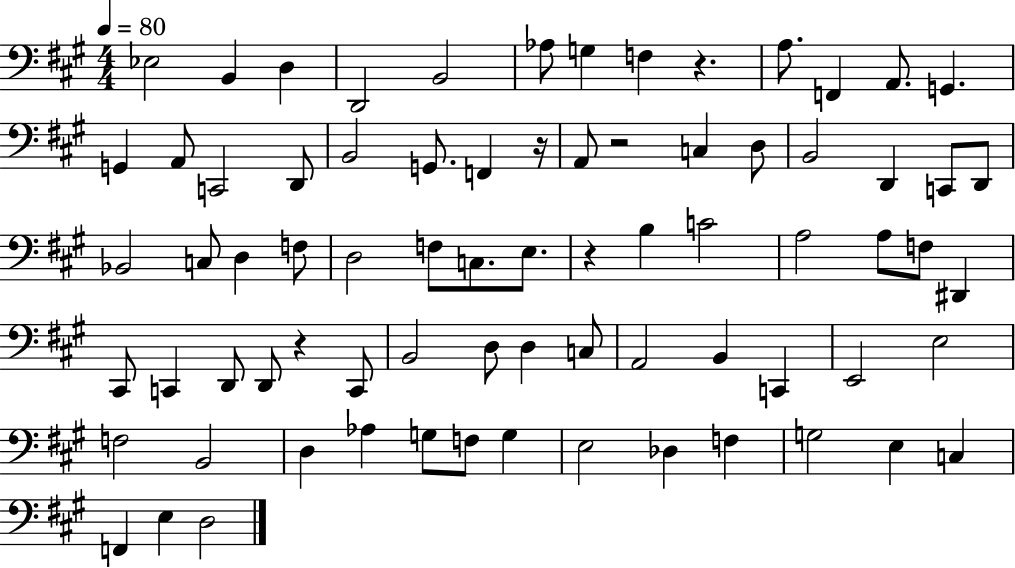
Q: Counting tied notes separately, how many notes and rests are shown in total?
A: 75